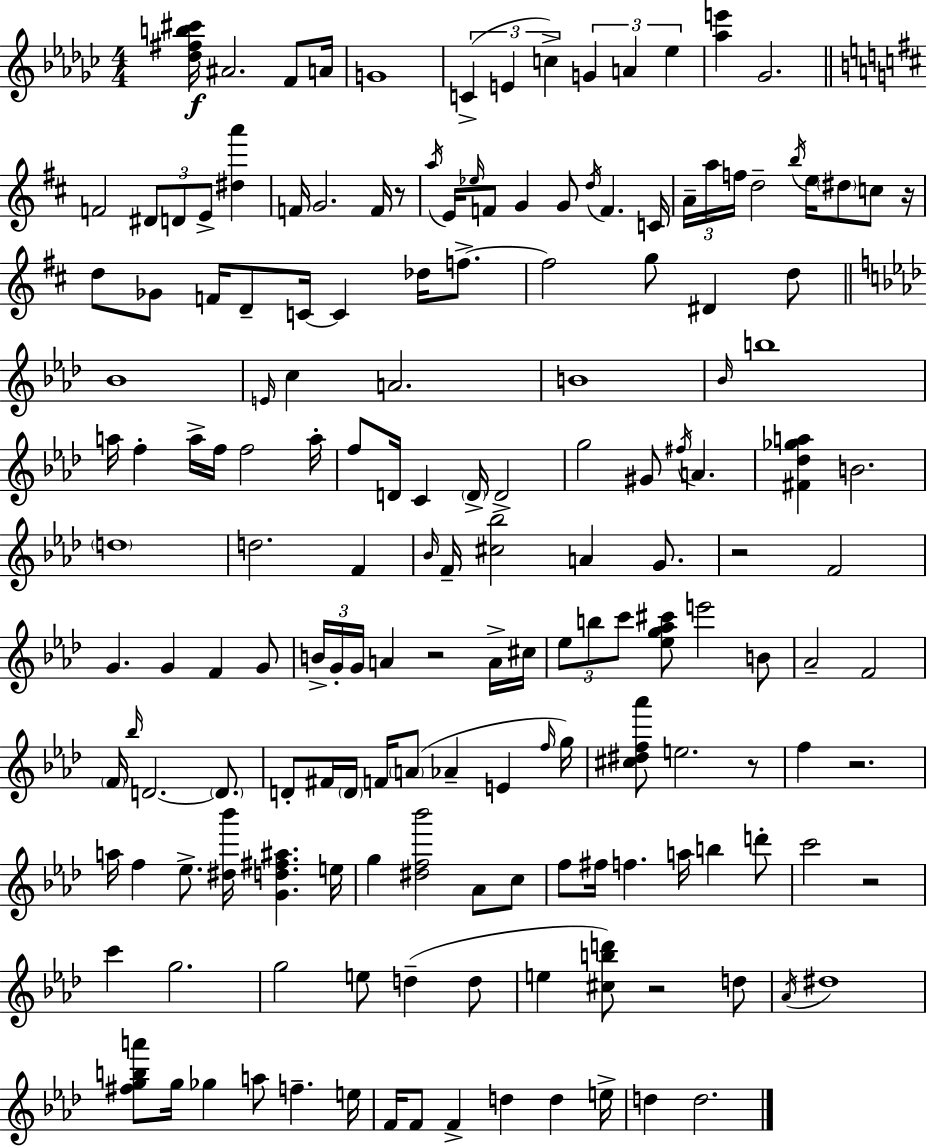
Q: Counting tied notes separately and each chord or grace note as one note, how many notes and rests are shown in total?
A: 167